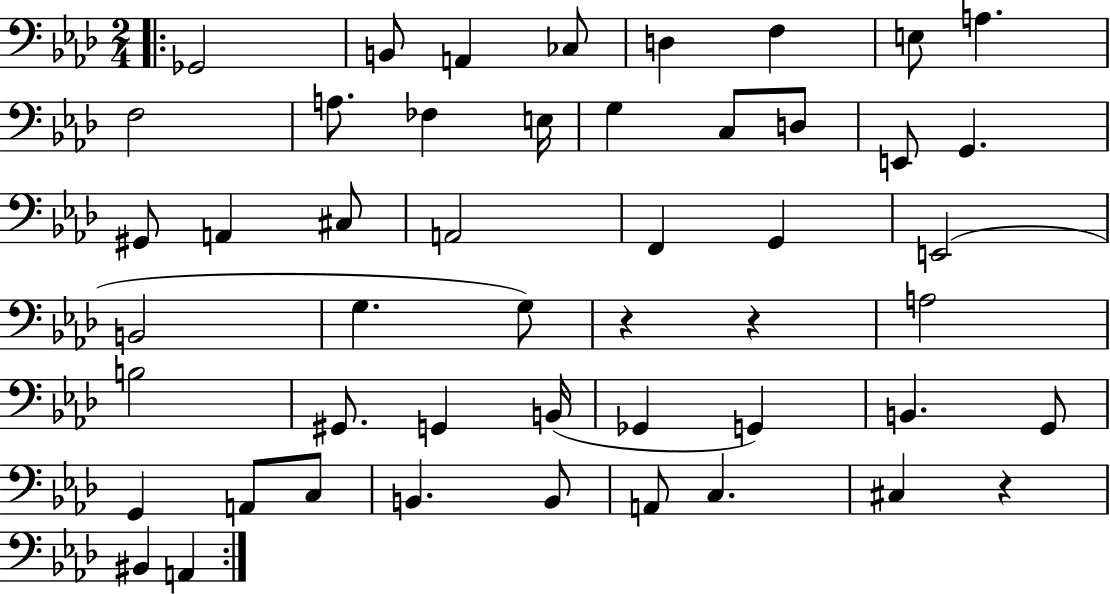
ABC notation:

X:1
T:
M:2/4
L:1/8
K:Ab clef=bass
|: _G,,4 | =B,, =A,,2 _C, | =D,2 F,2 | =E, =A,3 |
F,4 | =A,3/2 _F,2 =E,/2 | G,2 C, =D, | =E,, G,,3 |
^G,, =A,,2 ^C, | =A,,4 | F,,2 G,,2 | (=E,,4 |
=B,,4 | G,3 G,) | z2 z2 | =A,4 |
=B,4 | ^G,,3/2 =G,,2 (=B,,/2 | _G,,2 =G,,2) | =B,,3 G,, |
G,,2 =A,, C, | =B,,3 =B,, | =A,, C,3 | ^C,2 z2 |
^B,,2 =A,,2 :|